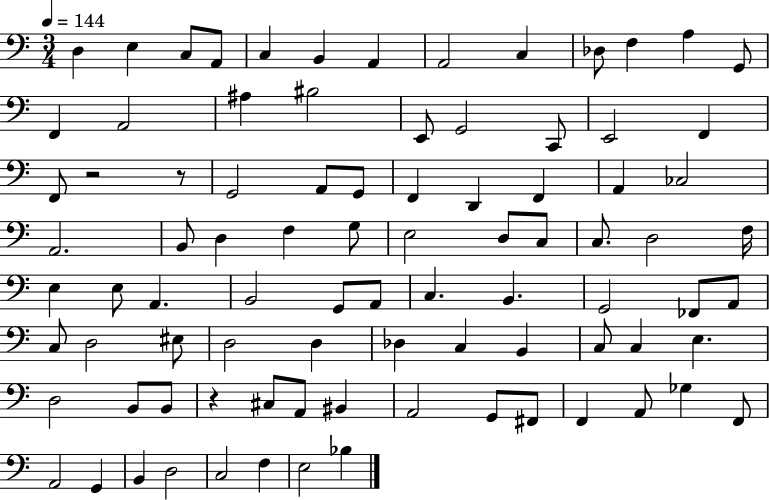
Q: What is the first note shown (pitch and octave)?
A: D3